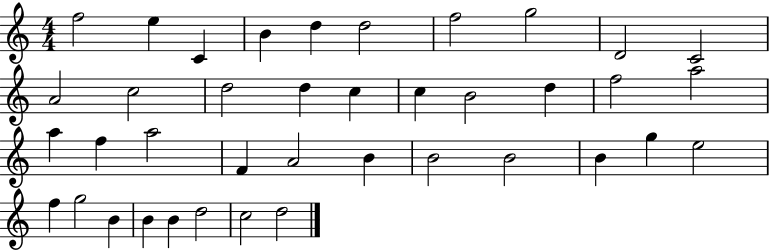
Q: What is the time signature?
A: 4/4